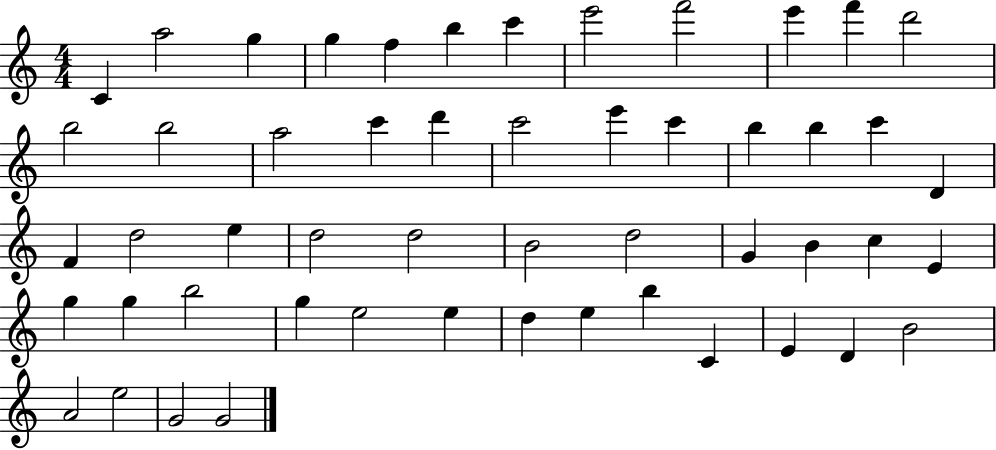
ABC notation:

X:1
T:
M:4/4
L:1/8
K:C
C2 a4 g2 | g2 f2 b2 c'2 | e'4 f'4 | e'2 f'2 d'4 |
b4 b4 | a4 c'2 d'2 | c'4 e'2 c'2 | b2 b2 c'2 D2 |
F2 d4 e2 | d4 d4 | B4 d4 | G2 B2 c2 E2 |
g2 g2 b4 | g2 e4 e2 | d2 e2 b2 C2 | E2 D2 B4 |
A4 e4 | G4 G4 |]